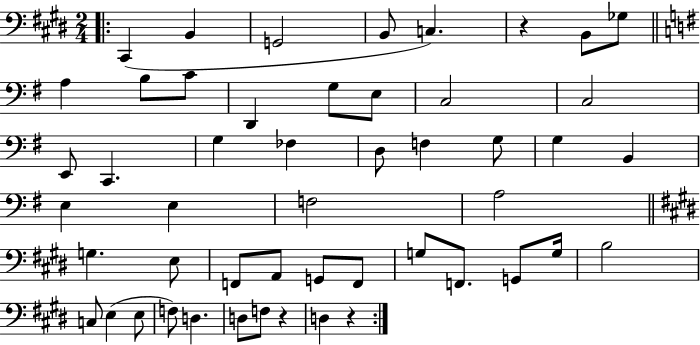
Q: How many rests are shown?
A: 3